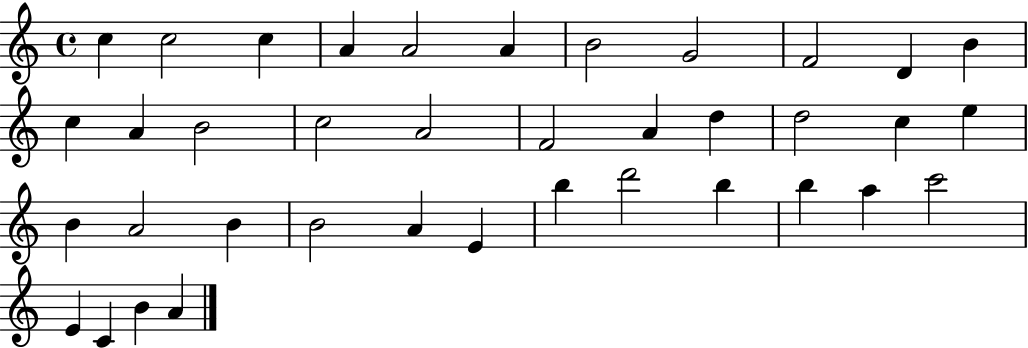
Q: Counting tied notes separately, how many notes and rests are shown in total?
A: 38